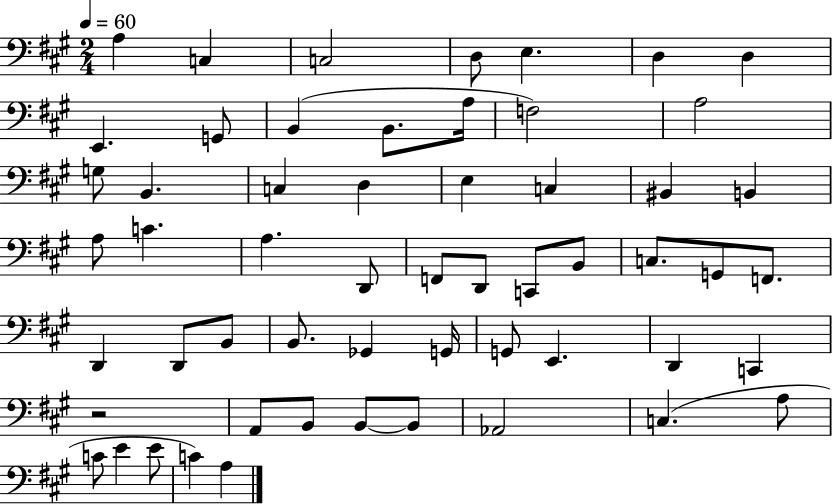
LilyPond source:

{
  \clef bass
  \numericTimeSignature
  \time 2/4
  \key a \major
  \tempo 4 = 60
  a4 c4 | c2 | d8 e4. | d4 d4 | \break e,4. g,8 | b,4( b,8. a16 | f2) | a2 | \break g8 b,4. | c4 d4 | e4 c4 | bis,4 b,4 | \break a8 c'4. | a4. d,8 | f,8 d,8 c,8 b,8 | c8. g,8 f,8. | \break d,4 d,8 b,8 | b,8. ges,4 g,16 | g,8 e,4. | d,4 c,4 | \break r2 | a,8 b,8 b,8~ b,8 | aes,2 | c4.( a8 | \break c'8 e'4 e'8 | c'4) a4 | \bar "|."
}